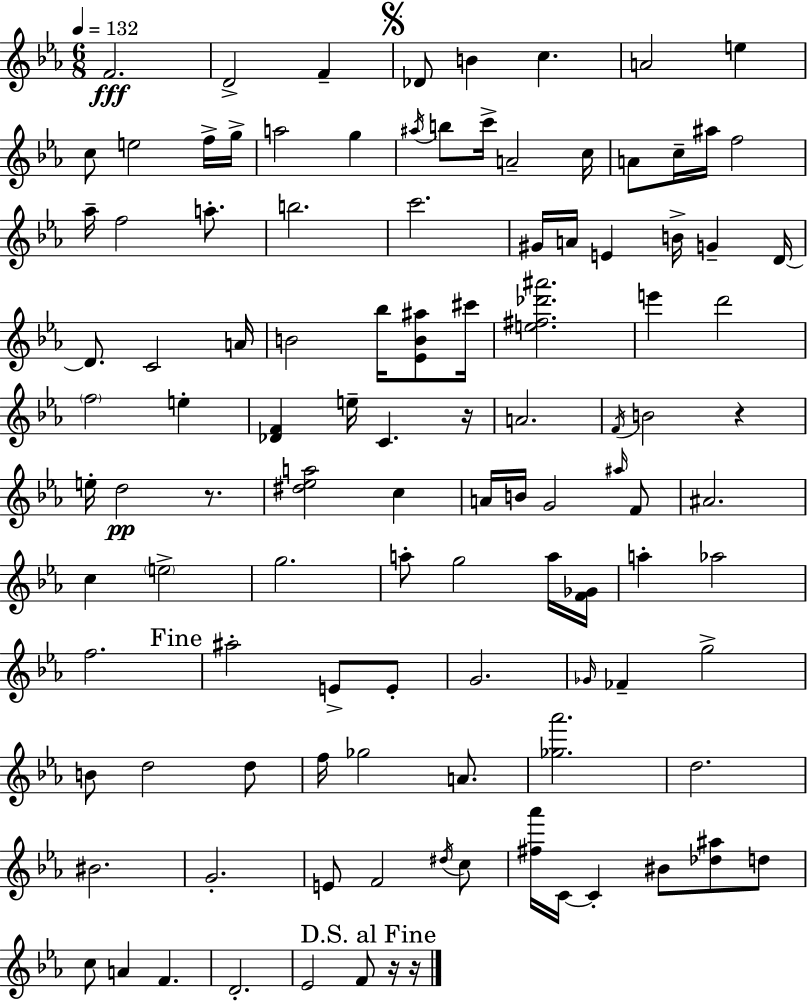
X:1
T:
M:6/8
L:1/8
Q:1/4=132
K:Eb
!fff!F6 | !accent!D4 !tenuto!F2 !segno!| _D =B2 c3 | =A4 =e2 |
c =e4 !accent!f/2 !accent!g/2 | =a4 g2 | {/^a/2} =b !accent!c'/2 !tenuto!=A4 c/2 | =A !tenuto!c/2 ^a/2 f4 |
!tenuto!a/2 f4 .=a3/2 | =b6 | c'6 | ^G/2 =A/2 =E2 !accent!=B/2 !tenuto!=G2 D/2- |
D3/2 C4 =A/2 | =B4 _b/2 [E=B^a] ^c'/2 | [=e^f_d'^a']6 | =e'2 d'4 |
f4 .=e2 | [_DF]2 !tenuto!=e/2 C3 z/2 | =A6 | {/F/2} =B4 z2 |
.=e/2 !pp!d4 z3/2 | [^de=a]4 c2 | =A/2 =B/2 G4 {^a/2} F | ^A6 |
c2 !accent!=e4 | g6 | .=a g4 =a/2 [F_G]/2 | .=a2 _a4 |
f6 "^Fine"| .^a4 !accent!=E .=E | G6 | {_G/2} !tenuto!_F2 !accent!=g4 |
=B d4 d | f/2 _g4 =A3/2 | [_ga']6 | d6 |
^B6 | .G6 | =E F4 {/^d/2} c | [^fa']/2 C/2- .C2 ^B [_d^a] =d |
c =A2 F3 | .D6 | E4 F z/2 z/2 "^D.S. al Fine"|]